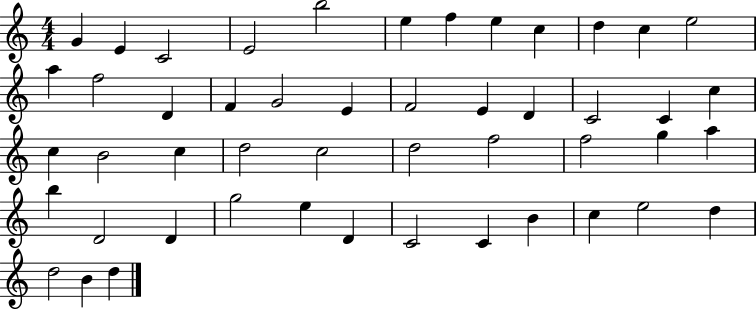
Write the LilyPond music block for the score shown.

{
  \clef treble
  \numericTimeSignature
  \time 4/4
  \key c \major
  g'4 e'4 c'2 | e'2 b''2 | e''4 f''4 e''4 c''4 | d''4 c''4 e''2 | \break a''4 f''2 d'4 | f'4 g'2 e'4 | f'2 e'4 d'4 | c'2 c'4 c''4 | \break c''4 b'2 c''4 | d''2 c''2 | d''2 f''2 | f''2 g''4 a''4 | \break b''4 d'2 d'4 | g''2 e''4 d'4 | c'2 c'4 b'4 | c''4 e''2 d''4 | \break d''2 b'4 d''4 | \bar "|."
}